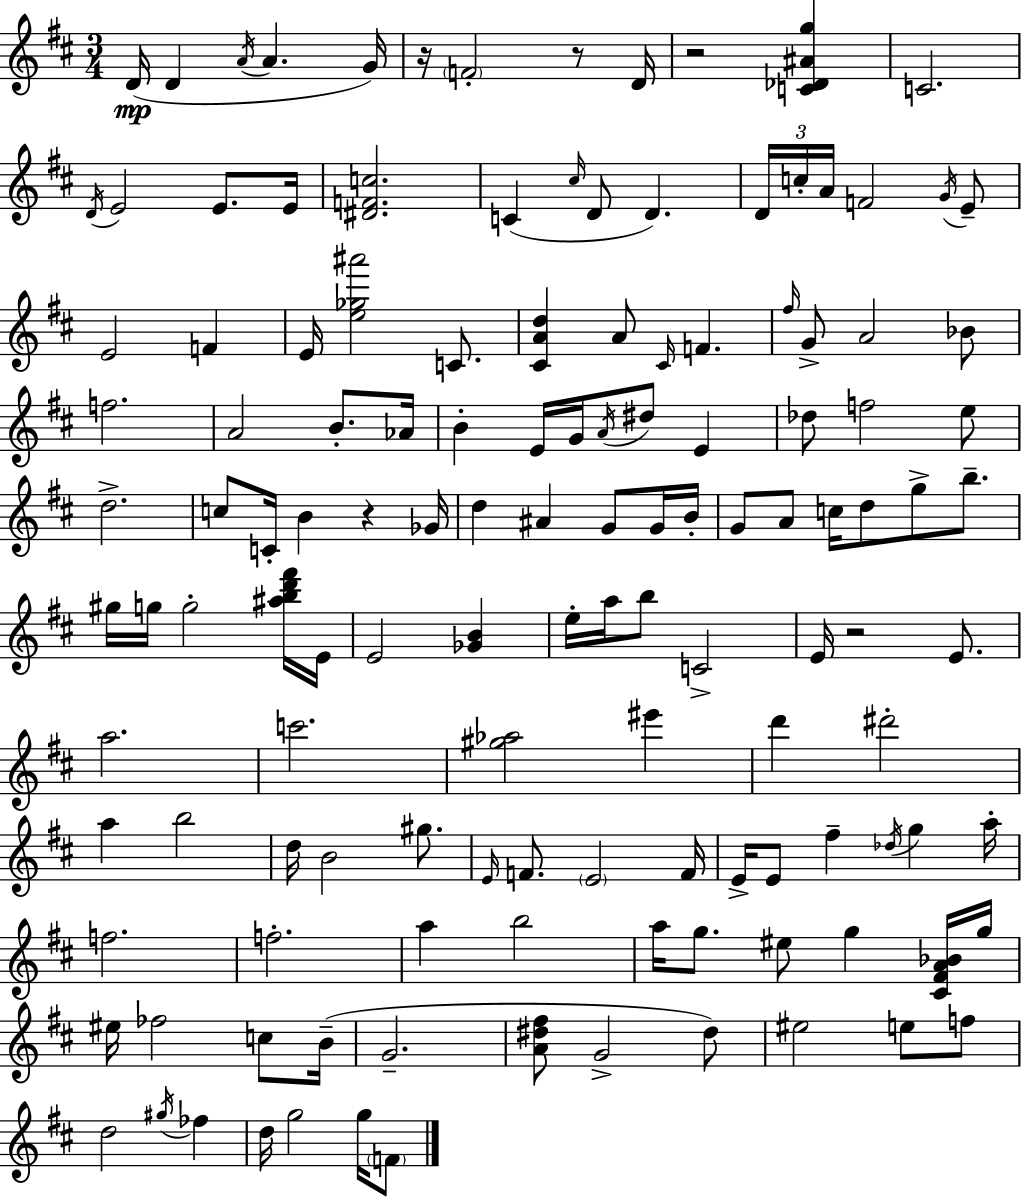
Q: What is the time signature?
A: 3/4